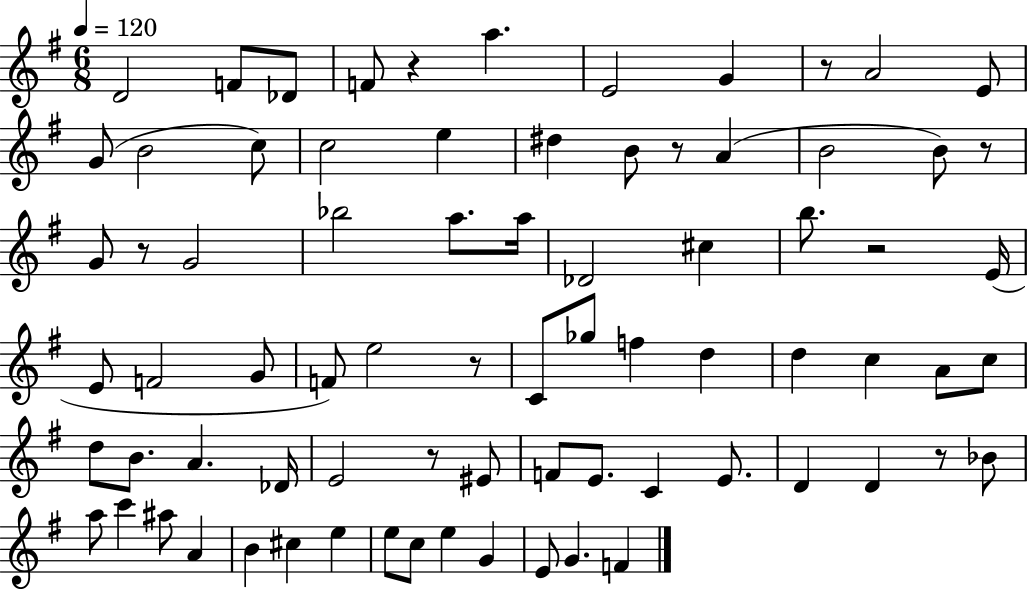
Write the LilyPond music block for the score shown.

{
  \clef treble
  \numericTimeSignature
  \time 6/8
  \key g \major
  \tempo 4 = 120
  d'2 f'8 des'8 | f'8 r4 a''4. | e'2 g'4 | r8 a'2 e'8 | \break g'8( b'2 c''8) | c''2 e''4 | dis''4 b'8 r8 a'4( | b'2 b'8) r8 | \break g'8 r8 g'2 | bes''2 a''8. a''16 | des'2 cis''4 | b''8. r2 e'16( | \break e'8 f'2 g'8 | f'8) e''2 r8 | c'8 ges''8 f''4 d''4 | d''4 c''4 a'8 c''8 | \break d''8 b'8. a'4. des'16 | e'2 r8 eis'8 | f'8 e'8. c'4 e'8. | d'4 d'4 r8 bes'8 | \break a''8 c'''4 ais''8 a'4 | b'4 cis''4 e''4 | e''8 c''8 e''4 g'4 | e'8 g'4. f'4 | \break \bar "|."
}